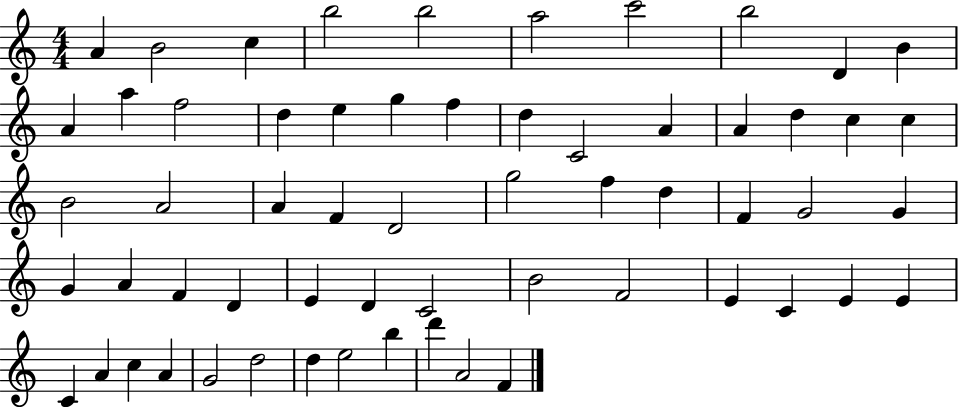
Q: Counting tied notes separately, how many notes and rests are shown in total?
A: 60